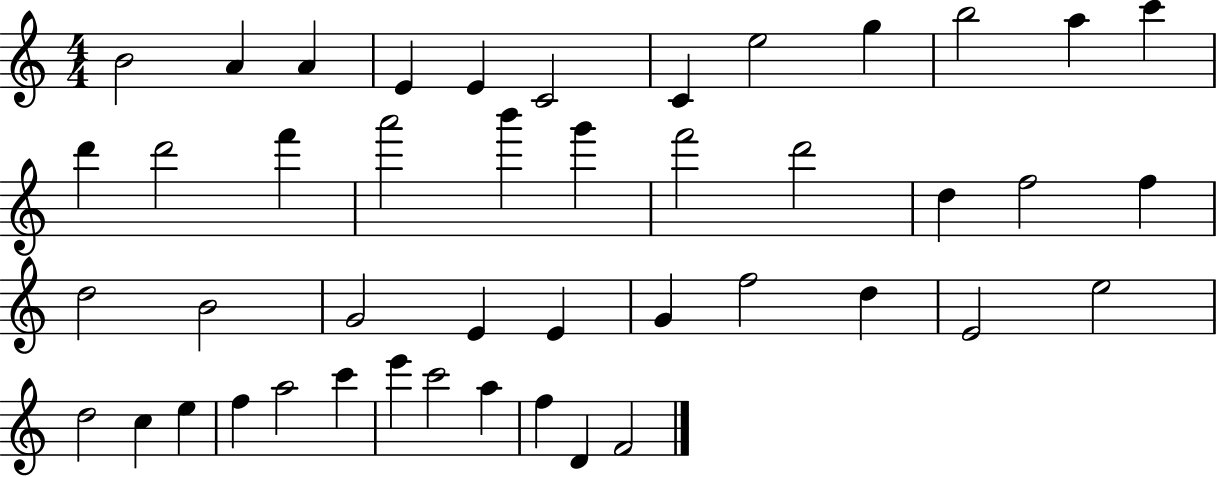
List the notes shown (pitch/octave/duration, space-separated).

B4/h A4/q A4/q E4/q E4/q C4/h C4/q E5/h G5/q B5/h A5/q C6/q D6/q D6/h F6/q A6/h B6/q G6/q F6/h D6/h D5/q F5/h F5/q D5/h B4/h G4/h E4/q E4/q G4/q F5/h D5/q E4/h E5/h D5/h C5/q E5/q F5/q A5/h C6/q E6/q C6/h A5/q F5/q D4/q F4/h